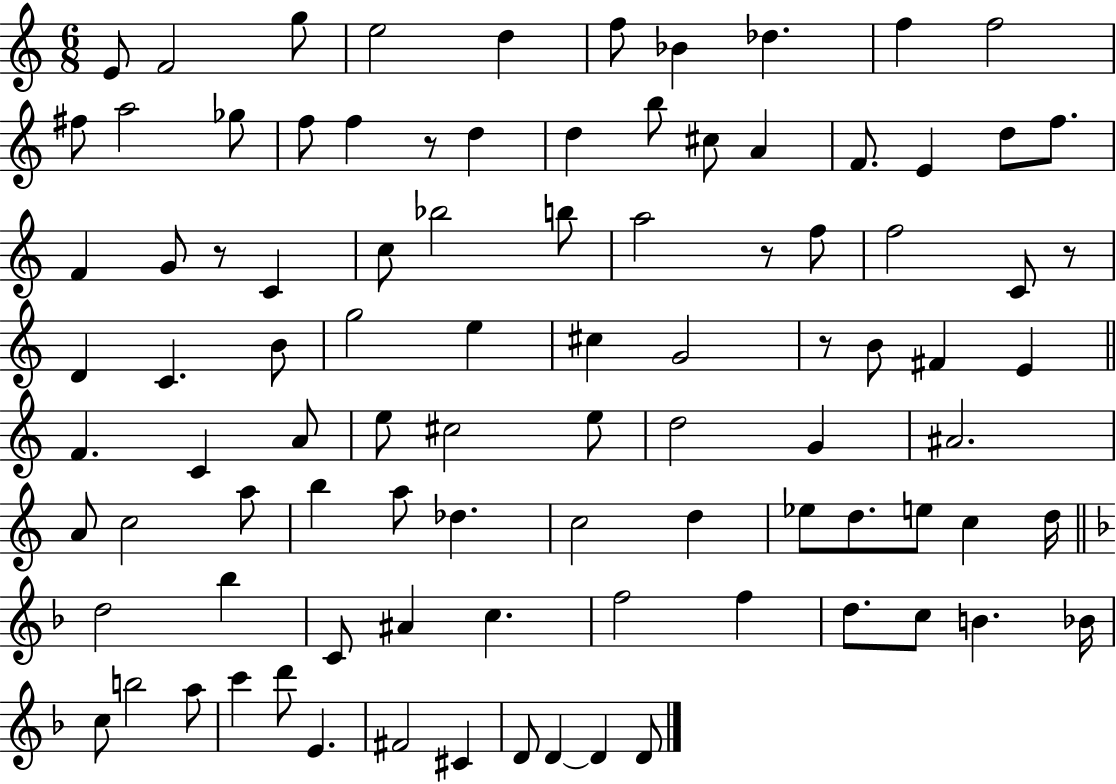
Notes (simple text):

E4/e F4/h G5/e E5/h D5/q F5/e Bb4/q Db5/q. F5/q F5/h F#5/e A5/h Gb5/e F5/e F5/q R/e D5/q D5/q B5/e C#5/e A4/q F4/e. E4/q D5/e F5/e. F4/q G4/e R/e C4/q C5/e Bb5/h B5/e A5/h R/e F5/e F5/h C4/e R/e D4/q C4/q. B4/e G5/h E5/q C#5/q G4/h R/e B4/e F#4/q E4/q F4/q. C4/q A4/e E5/e C#5/h E5/e D5/h G4/q A#4/h. A4/e C5/h A5/e B5/q A5/e Db5/q. C5/h D5/q Eb5/e D5/e. E5/e C5/q D5/s D5/h Bb5/q C4/e A#4/q C5/q. F5/h F5/q D5/e. C5/e B4/q. Bb4/s C5/e B5/h A5/e C6/q D6/e E4/q. F#4/h C#4/q D4/e D4/q D4/q D4/e